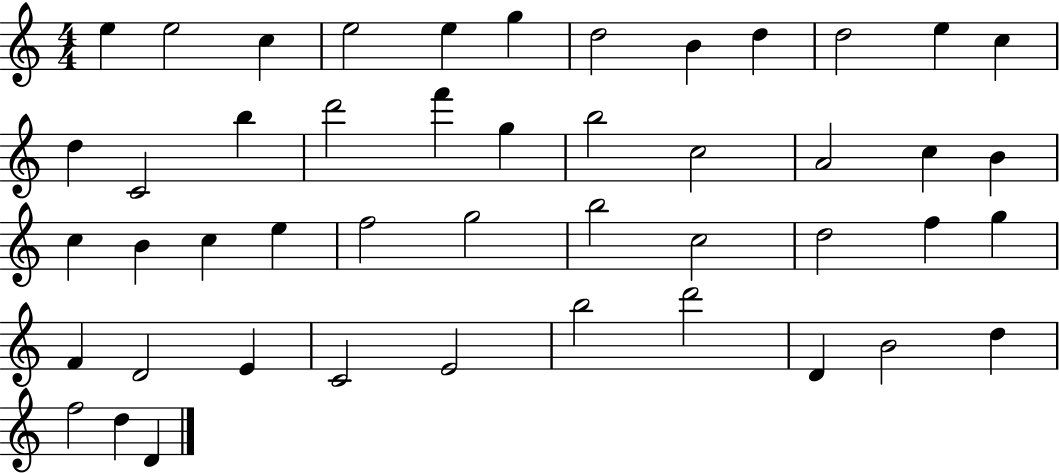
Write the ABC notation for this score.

X:1
T:
M:4/4
L:1/8
K:C
e2 e4 c2 | e4 e2 g2 | d4 B2 d2 | d4 e2 c2 |
d2 C4 b2 | d'4 f'2 g2 | b4 c4 | A4 c2 B2 |
c2 B2 c2 e2 | f4 g4 | b4 c4 | d4 f2 g2 |
F2 D4 E2 | C4 E4 | b4 d'4 | D2 B4 d2 |
f4 d2 D2 |]